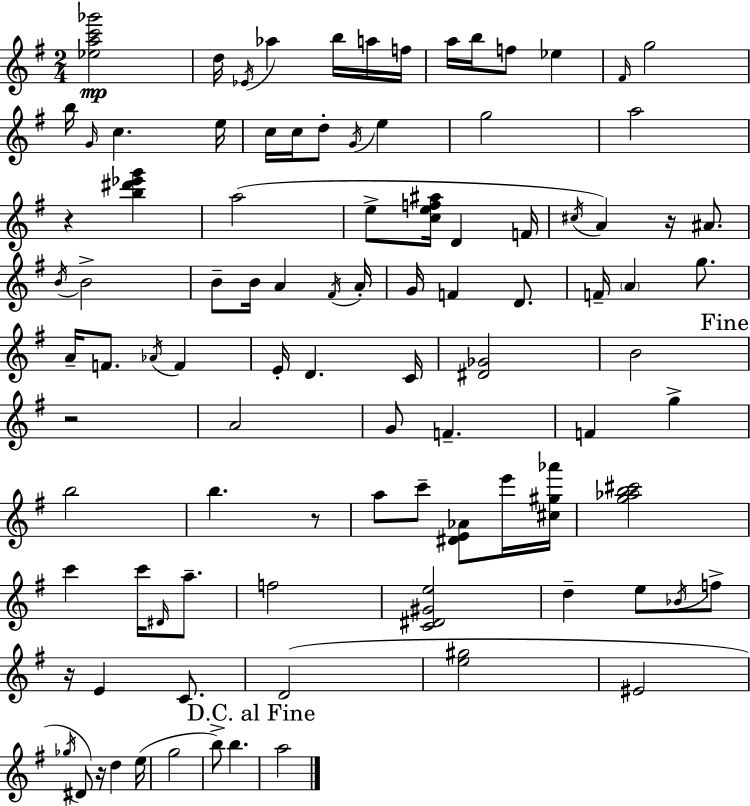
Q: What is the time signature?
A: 2/4